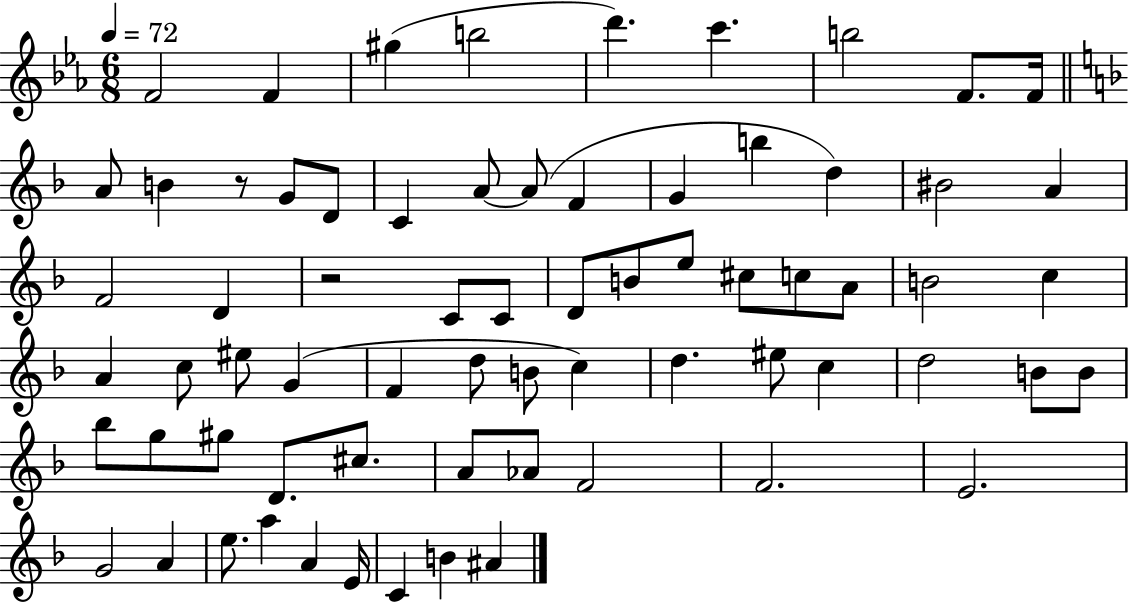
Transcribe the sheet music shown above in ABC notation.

X:1
T:
M:6/8
L:1/8
Q:1/4=72
K:Eb
F4 F2 | (^g2 =b4 | d'3) c'3 | =b4 F3/2 F/2 ||
K:F
A =B2 z G D | C2 A- (A F2 | G2 =b2 d2) | ^B4 A2 |
F4 D2 | z4 C C | D =B e ^c =c A | =B4 c2 |
A2 c ^e (G2 | F2 d =B c2) | d3 ^e c2 | d4 =B =B |
b g ^g D3/2 ^c3/2 | A _A F4 | F6 | E6 |
G4 A2 | e3/2 a2 A2 E/2 | C2 =B2 ^A2 |]